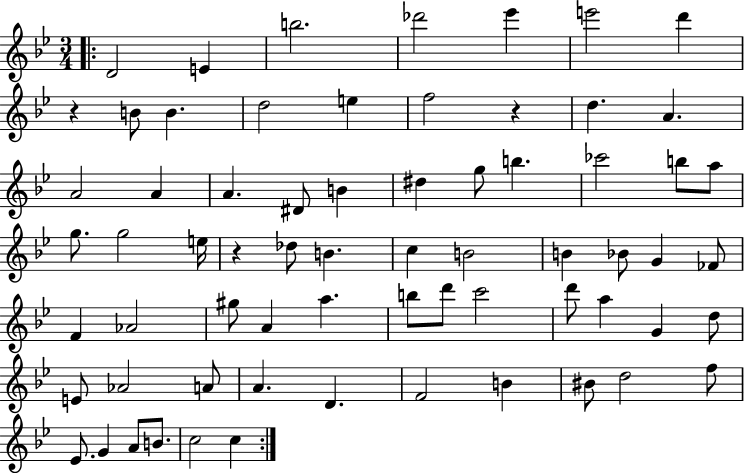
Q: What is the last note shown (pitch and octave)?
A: C5